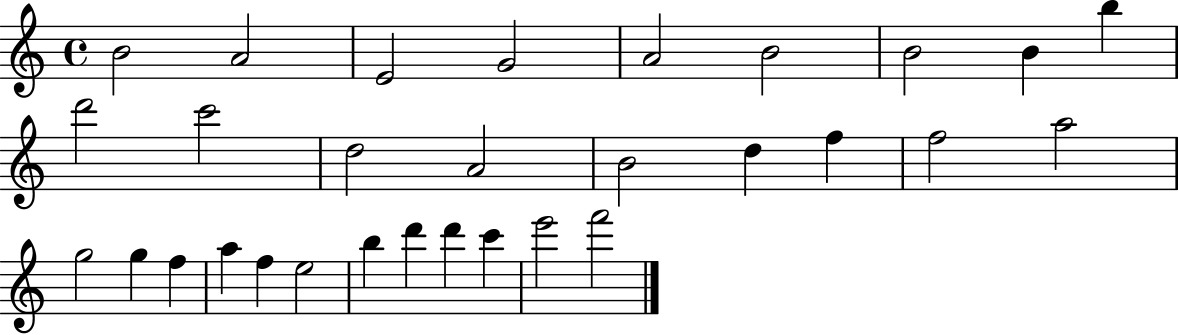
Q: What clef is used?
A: treble